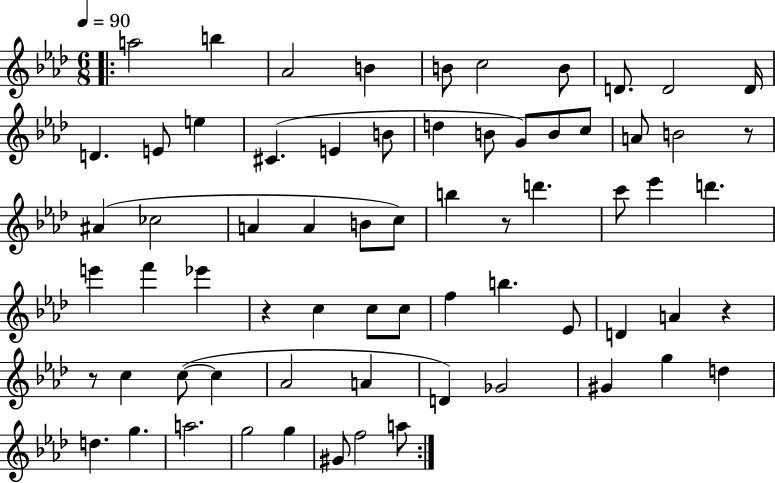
X:1
T:
M:6/8
L:1/8
Q:1/4=90
K:Ab
|: =a4 =b2 | A4 =B2 | =B c4 =B | =D3/2 =D4 =D/2 |
=D3 =E =e2 | (^C3 =E2 =B | =d2 =B G) =B c | =A =B4 z |
(^A2 _c4 | =A2 =A2 =B c) | =b2 z =d'3 | c' e'2 =d'3 |
=e'2 f'2 _e'2 | z2 c2 c c | f2 =b3 E | =D2 =A2 z2 |
z c2 (c- c2 | A4 =A2 | =D2) _G4 | ^G2 =g2 =d2 |
=d3 g3 | =a6 | g4 g2 | ^G f4 =a :|